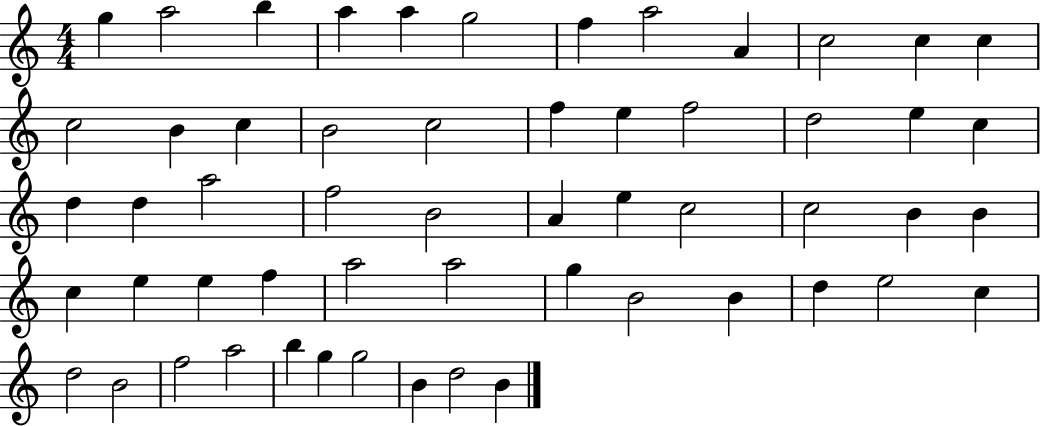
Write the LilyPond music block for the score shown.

{
  \clef treble
  \numericTimeSignature
  \time 4/4
  \key c \major
  g''4 a''2 b''4 | a''4 a''4 g''2 | f''4 a''2 a'4 | c''2 c''4 c''4 | \break c''2 b'4 c''4 | b'2 c''2 | f''4 e''4 f''2 | d''2 e''4 c''4 | \break d''4 d''4 a''2 | f''2 b'2 | a'4 e''4 c''2 | c''2 b'4 b'4 | \break c''4 e''4 e''4 f''4 | a''2 a''2 | g''4 b'2 b'4 | d''4 e''2 c''4 | \break d''2 b'2 | f''2 a''2 | b''4 g''4 g''2 | b'4 d''2 b'4 | \break \bar "|."
}